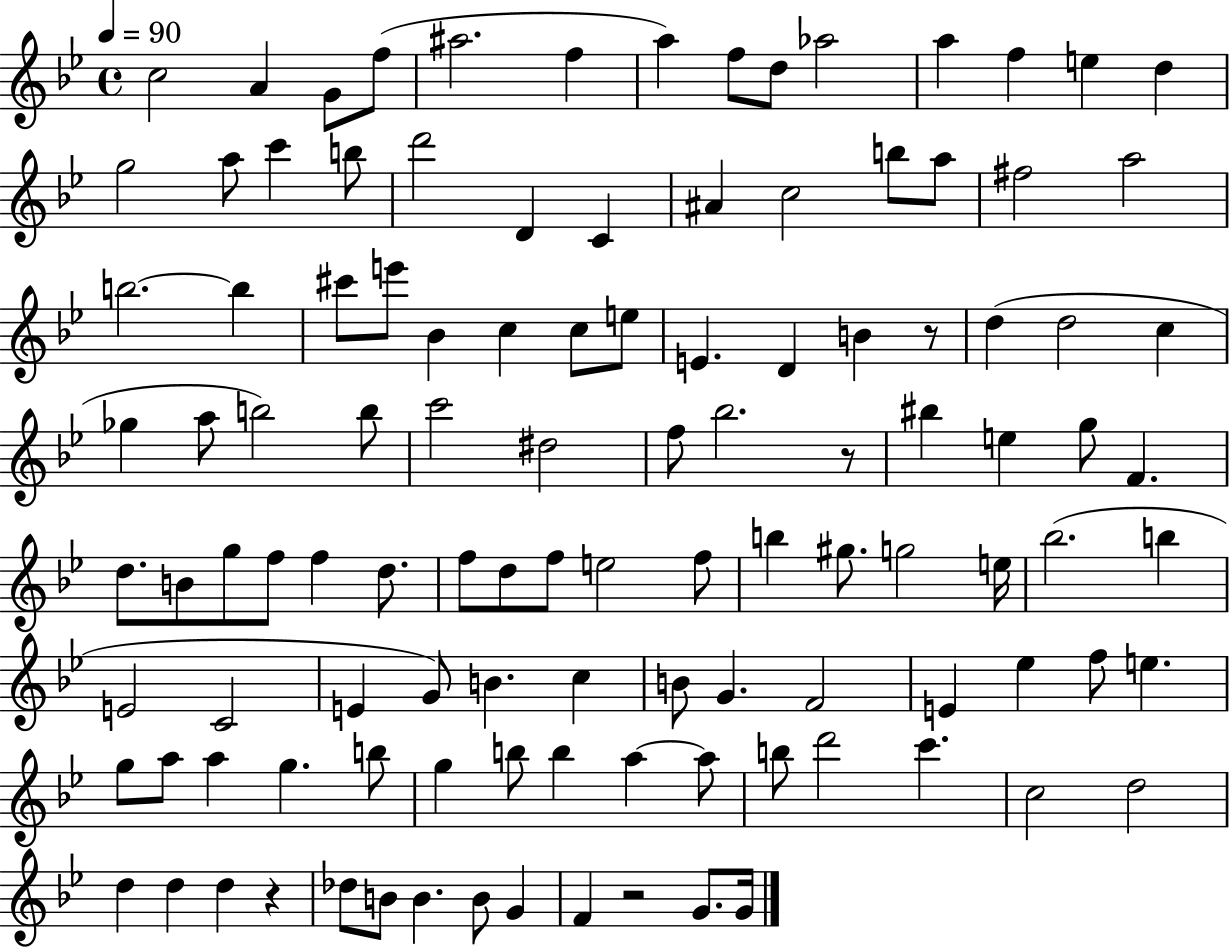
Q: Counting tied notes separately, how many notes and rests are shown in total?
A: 113